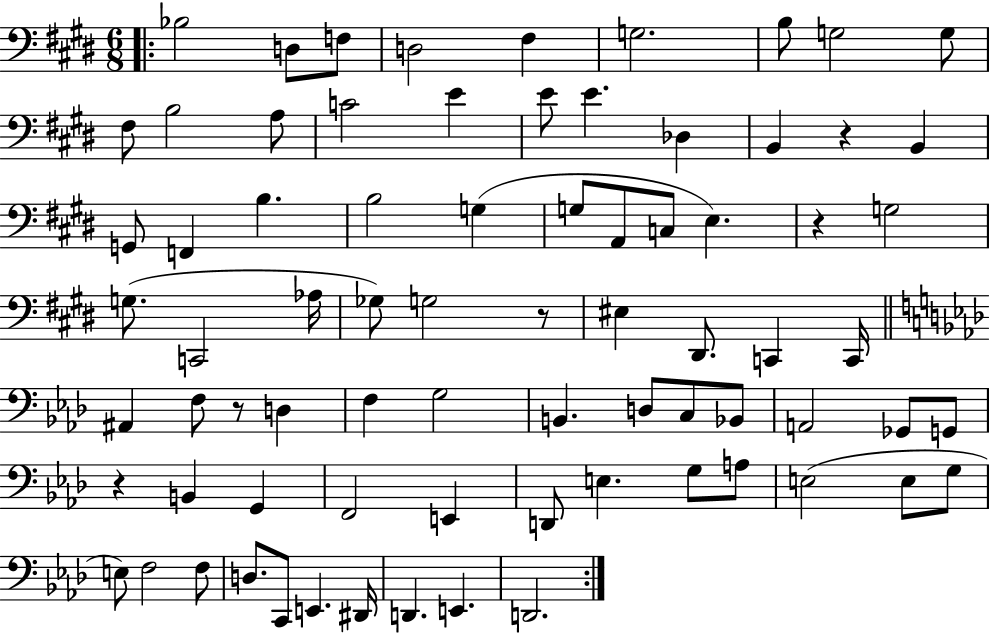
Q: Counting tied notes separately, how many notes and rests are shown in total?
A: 76